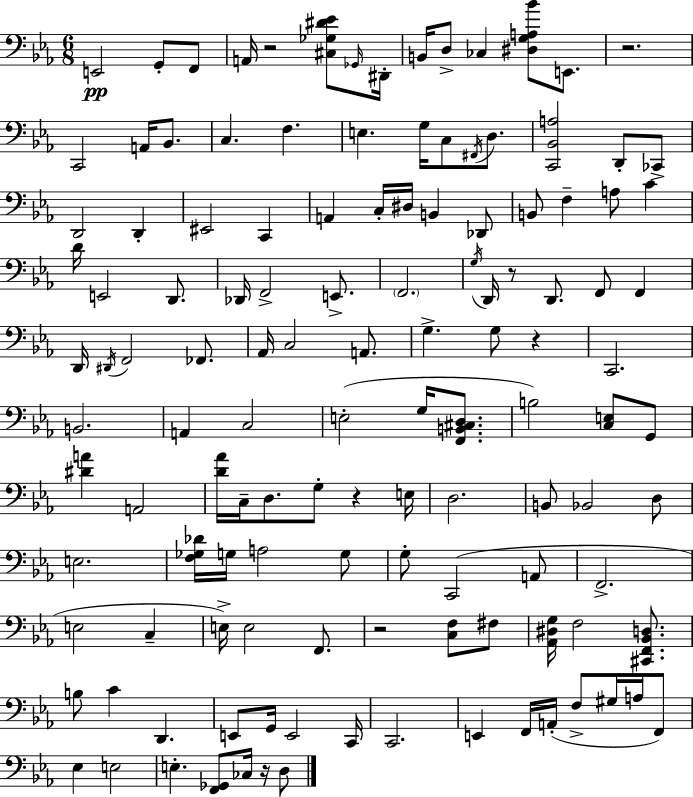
E2/h G2/e F2/e A2/s R/h [C#3,Gb3,D#4,Eb4]/e {Gb2/s} D#2/s B2/s D3/e Cb3/q [D#3,G3,A3,Bb4]/e E2/e. R/h. C2/h A2/s Bb2/e. C3/q. F3/q. E3/q. G3/s C3/e {F#2/s} D3/e. [C2,Bb2,A3]/h D2/e Cb2/e D2/h D2/q E#2/h C2/q A2/q C3/s D#3/s B2/q Db2/e B2/e F3/q A3/e C4/q D4/s E2/h D2/e. Db2/s F2/h E2/e. F2/h. {G3/s} D2/s R/e D2/e. F2/e F2/q D2/s {D#2/s} F2/h Fb2/e. Ab2/s C3/h A2/e. G3/q. G3/e R/q C2/h. B2/h. A2/q C3/h E3/h G3/s [F2,B2,C#3,D3]/e. B3/h [C3,E3]/e G2/e [D#4,A4]/q A2/h [D4,Ab4]/s C3/s D3/e. G3/e R/q E3/s D3/h. B2/e Bb2/h D3/e E3/h. [F3,Gb3,Db4]/s G3/s A3/h G3/e G3/e C2/h A2/e F2/h. E3/h C3/q E3/s E3/h F2/e. R/h [C3,F3]/e F#3/e [Ab2,D#3,G3]/s F3/h [C#2,F2,Bb2,D3]/e. B3/e C4/q D2/q. E2/e G2/s E2/h C2/s C2/h. E2/q F2/s A2/s F3/e G#3/s A3/s F2/e Eb3/q E3/h E3/q. [F2,Gb2]/e Cb3/s R/s D3/e